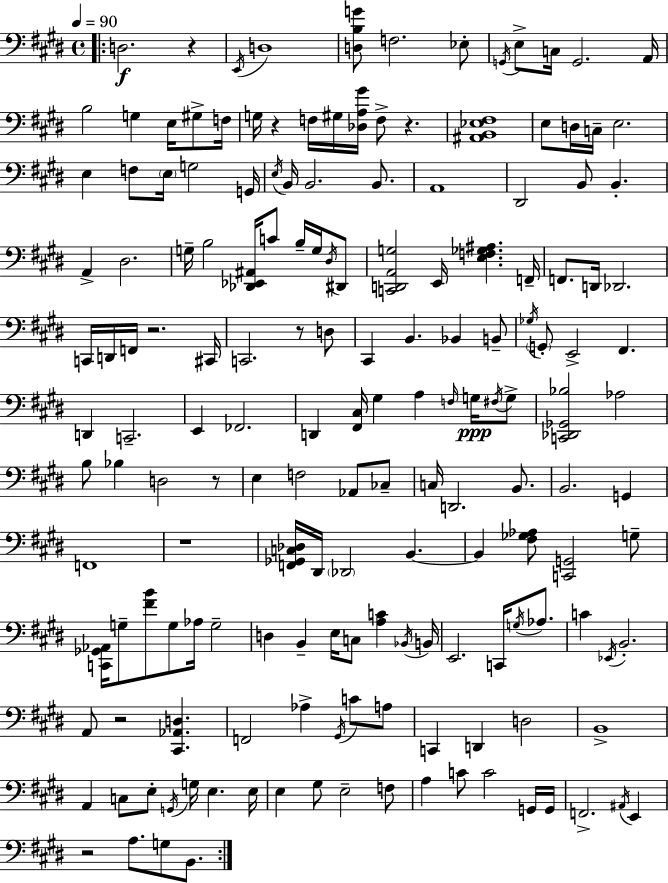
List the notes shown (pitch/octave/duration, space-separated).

D3/h. R/q {E2/s} D3/w [D3,B3,G4]/e F3/h. Eb3/e {G2/s} E3/e C3/s G2/h. A2/s B3/h G3/q E3/s G#3/e F3/s G3/s R/q F3/s G#3/s [Db3,A3,G#4]/s F3/e R/q. [A#2,B2,Eb3,F#3]/w E3/e D3/s C3/s E3/h. E3/q F3/e E3/s G3/h G2/s {E3/s} B2/s B2/h. B2/e. A2/w D#2/h B2/e B2/q. A2/q D#3/h. G3/s B3/h [Db2,Eb2,A#2]/s C4/e B3/s G3/s {D#3/s} D#2/e [C2,D2,A2,G3]/h E2/s [E3,F3,Gb3,A#3]/q. F2/s F2/e. D2/s Db2/h. C2/s D2/s F2/s R/h. C#2/s C2/h. R/e D3/e C#2/q B2/q. Bb2/q B2/e {Gb3/s} G2/e E2/h F#2/q. D2/q C2/h. E2/q Fb2/h. D2/q [F#2,C#3]/s G#3/q A3/q {F3/s} G3/s {F#3/s} G3/e [C2,Db2,Gb2,Bb3]/h Ab3/h B3/e Bb3/q D3/h R/e E3/q F3/h Ab2/e Cb3/e C3/s D2/h. B2/e. B2/h. G2/q F2/w R/w [F2,Gb2,C3,Db3]/s D#2/s Db2/h B2/q. B2/q [F#3,Gb3,Ab3]/e [C2,G2]/h G3/e [C2,Gb2,Ab2]/s G3/e [F#4,B4]/e G3/e Ab3/s G3/h D3/q B2/q E3/s C3/e [A3,C4]/q {Bb2/s} B2/s E2/h. C2/s {G3/s} Ab3/e. C4/q {Eb2/s} B2/h. A2/e R/h [C#2,Ab2,D3]/q. F2/h Ab3/q {G#2/s} C4/e A3/e C2/q D2/q D3/h B2/w A2/q C3/e E3/e {G2/s} G3/s E3/q. E3/s E3/q G#3/e E3/h F3/e A3/q C4/e C4/h G2/s G2/s F2/h. {A#2/s} E2/q R/h A3/e. G3/e B2/e.